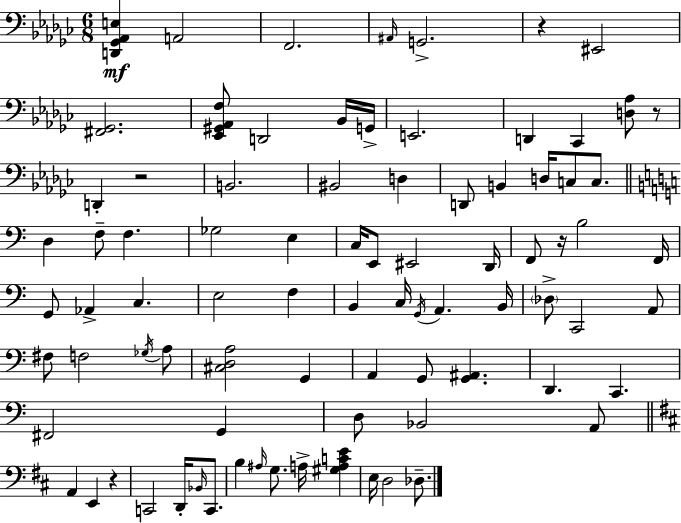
{
  \clef bass
  \numericTimeSignature
  \time 6/8
  \key ees \minor
  <d, ges, aes, e>4\mf a,2 | f,2. | \grace { ais,16 } g,2.-> | r4 eis,2 | \break <fis, ges,>2. | <ees, gis, aes, f>8 d,2 bes,16 g,16-> | e,2. | d,4 ces,4 <d aes>8 r8 | \break d,4-. r2 | b,2. | bis,2 d4 | d,8 b,4 d16 c8 c8. | \break \bar "||" \break \key c \major d4 f8-- f4. | ges2 e4 | c16 e,8 eis,2 d,16 | f,8 r16 b2 f,16 | \break g,8 aes,4-> c4. | e2 f4 | b,4 c16 \acciaccatura { g,16 } a,4. b,16 | \parenthesize des8-> c,2 a,8 | \break fis8 f2 \acciaccatura { ges16 } a8 | <cis d a>2 g,4 | a,4 g,8 <g, ais,>4. | d,4. c,4. | \break fis,2 g,4 | d8 bes,2 a,8 | \bar "||" \break \key d \major a,4 e,4 r4 | c,2 d,16-. \grace { bes,16 } c,8. | b4 \grace { ais16 } g8. a16-> <gis a c' e'>4 | e16 d2 des8.-- | \break \bar "|."
}